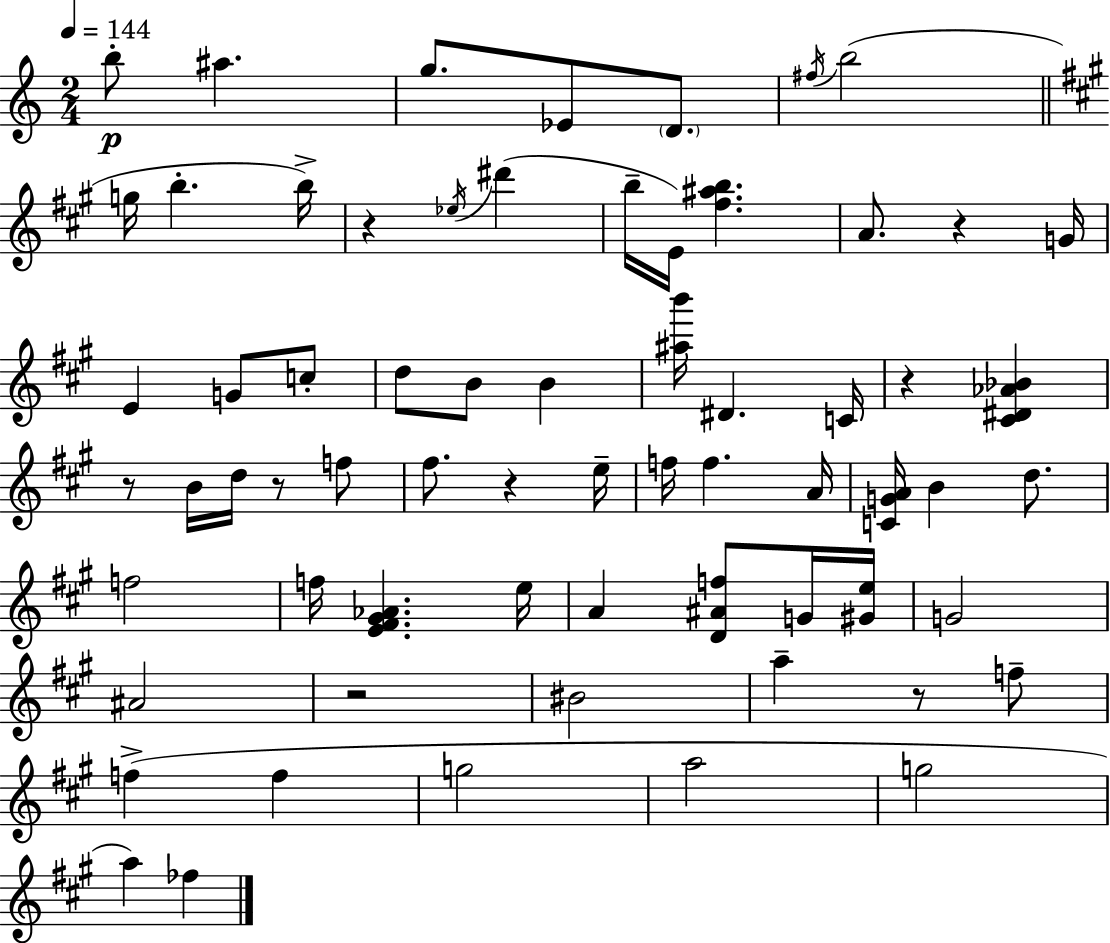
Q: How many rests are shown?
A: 8